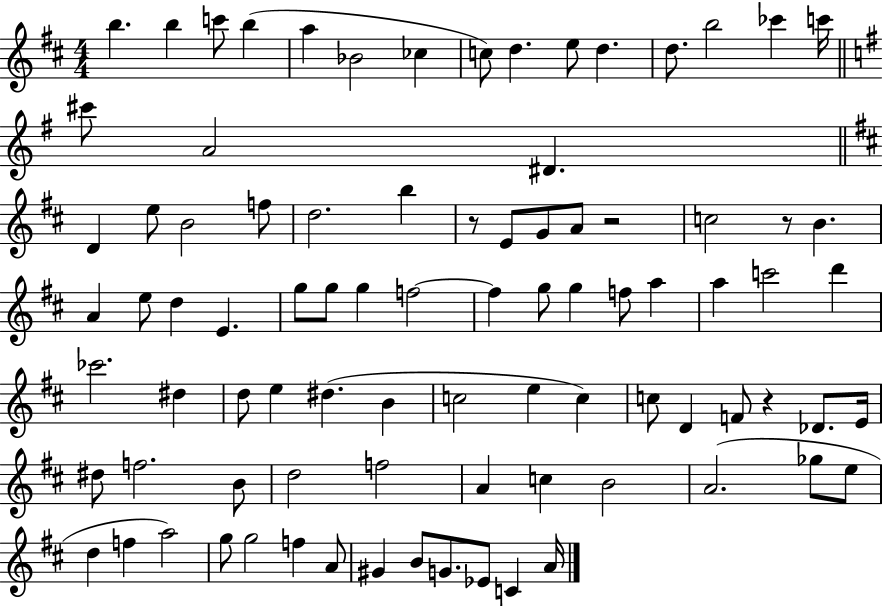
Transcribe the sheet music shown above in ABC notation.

X:1
T:
M:4/4
L:1/8
K:D
b3 b2 =c' (b2 | a2 _B4 _c2 | =c) d3 e d3 | d3/2 b4 _c'2 =c'/2 ||
K:Em
^c' A4 ^D3 ||
K:Bm
D2 e B4 =f | d6 b2 | z E G A z4 | =c4 z B3 |
A2 e d2 E3 | g g g2 =f4- | =f2 g g2 =f a2 | a2 =c'4 d'2 |
_c'6 ^d2 | d e2 (^d3 B2 | =c4 e2 =c2) | =c D2 =F z2 _D3/2 E/2 |
^d =f6 B | d4 =f4 | A2 =c2 B4 | (A6 _g e |
d2 =f2 a4) | g g4 =f2 A | ^G2 B =G3/2 _E =C2 A/2 |]